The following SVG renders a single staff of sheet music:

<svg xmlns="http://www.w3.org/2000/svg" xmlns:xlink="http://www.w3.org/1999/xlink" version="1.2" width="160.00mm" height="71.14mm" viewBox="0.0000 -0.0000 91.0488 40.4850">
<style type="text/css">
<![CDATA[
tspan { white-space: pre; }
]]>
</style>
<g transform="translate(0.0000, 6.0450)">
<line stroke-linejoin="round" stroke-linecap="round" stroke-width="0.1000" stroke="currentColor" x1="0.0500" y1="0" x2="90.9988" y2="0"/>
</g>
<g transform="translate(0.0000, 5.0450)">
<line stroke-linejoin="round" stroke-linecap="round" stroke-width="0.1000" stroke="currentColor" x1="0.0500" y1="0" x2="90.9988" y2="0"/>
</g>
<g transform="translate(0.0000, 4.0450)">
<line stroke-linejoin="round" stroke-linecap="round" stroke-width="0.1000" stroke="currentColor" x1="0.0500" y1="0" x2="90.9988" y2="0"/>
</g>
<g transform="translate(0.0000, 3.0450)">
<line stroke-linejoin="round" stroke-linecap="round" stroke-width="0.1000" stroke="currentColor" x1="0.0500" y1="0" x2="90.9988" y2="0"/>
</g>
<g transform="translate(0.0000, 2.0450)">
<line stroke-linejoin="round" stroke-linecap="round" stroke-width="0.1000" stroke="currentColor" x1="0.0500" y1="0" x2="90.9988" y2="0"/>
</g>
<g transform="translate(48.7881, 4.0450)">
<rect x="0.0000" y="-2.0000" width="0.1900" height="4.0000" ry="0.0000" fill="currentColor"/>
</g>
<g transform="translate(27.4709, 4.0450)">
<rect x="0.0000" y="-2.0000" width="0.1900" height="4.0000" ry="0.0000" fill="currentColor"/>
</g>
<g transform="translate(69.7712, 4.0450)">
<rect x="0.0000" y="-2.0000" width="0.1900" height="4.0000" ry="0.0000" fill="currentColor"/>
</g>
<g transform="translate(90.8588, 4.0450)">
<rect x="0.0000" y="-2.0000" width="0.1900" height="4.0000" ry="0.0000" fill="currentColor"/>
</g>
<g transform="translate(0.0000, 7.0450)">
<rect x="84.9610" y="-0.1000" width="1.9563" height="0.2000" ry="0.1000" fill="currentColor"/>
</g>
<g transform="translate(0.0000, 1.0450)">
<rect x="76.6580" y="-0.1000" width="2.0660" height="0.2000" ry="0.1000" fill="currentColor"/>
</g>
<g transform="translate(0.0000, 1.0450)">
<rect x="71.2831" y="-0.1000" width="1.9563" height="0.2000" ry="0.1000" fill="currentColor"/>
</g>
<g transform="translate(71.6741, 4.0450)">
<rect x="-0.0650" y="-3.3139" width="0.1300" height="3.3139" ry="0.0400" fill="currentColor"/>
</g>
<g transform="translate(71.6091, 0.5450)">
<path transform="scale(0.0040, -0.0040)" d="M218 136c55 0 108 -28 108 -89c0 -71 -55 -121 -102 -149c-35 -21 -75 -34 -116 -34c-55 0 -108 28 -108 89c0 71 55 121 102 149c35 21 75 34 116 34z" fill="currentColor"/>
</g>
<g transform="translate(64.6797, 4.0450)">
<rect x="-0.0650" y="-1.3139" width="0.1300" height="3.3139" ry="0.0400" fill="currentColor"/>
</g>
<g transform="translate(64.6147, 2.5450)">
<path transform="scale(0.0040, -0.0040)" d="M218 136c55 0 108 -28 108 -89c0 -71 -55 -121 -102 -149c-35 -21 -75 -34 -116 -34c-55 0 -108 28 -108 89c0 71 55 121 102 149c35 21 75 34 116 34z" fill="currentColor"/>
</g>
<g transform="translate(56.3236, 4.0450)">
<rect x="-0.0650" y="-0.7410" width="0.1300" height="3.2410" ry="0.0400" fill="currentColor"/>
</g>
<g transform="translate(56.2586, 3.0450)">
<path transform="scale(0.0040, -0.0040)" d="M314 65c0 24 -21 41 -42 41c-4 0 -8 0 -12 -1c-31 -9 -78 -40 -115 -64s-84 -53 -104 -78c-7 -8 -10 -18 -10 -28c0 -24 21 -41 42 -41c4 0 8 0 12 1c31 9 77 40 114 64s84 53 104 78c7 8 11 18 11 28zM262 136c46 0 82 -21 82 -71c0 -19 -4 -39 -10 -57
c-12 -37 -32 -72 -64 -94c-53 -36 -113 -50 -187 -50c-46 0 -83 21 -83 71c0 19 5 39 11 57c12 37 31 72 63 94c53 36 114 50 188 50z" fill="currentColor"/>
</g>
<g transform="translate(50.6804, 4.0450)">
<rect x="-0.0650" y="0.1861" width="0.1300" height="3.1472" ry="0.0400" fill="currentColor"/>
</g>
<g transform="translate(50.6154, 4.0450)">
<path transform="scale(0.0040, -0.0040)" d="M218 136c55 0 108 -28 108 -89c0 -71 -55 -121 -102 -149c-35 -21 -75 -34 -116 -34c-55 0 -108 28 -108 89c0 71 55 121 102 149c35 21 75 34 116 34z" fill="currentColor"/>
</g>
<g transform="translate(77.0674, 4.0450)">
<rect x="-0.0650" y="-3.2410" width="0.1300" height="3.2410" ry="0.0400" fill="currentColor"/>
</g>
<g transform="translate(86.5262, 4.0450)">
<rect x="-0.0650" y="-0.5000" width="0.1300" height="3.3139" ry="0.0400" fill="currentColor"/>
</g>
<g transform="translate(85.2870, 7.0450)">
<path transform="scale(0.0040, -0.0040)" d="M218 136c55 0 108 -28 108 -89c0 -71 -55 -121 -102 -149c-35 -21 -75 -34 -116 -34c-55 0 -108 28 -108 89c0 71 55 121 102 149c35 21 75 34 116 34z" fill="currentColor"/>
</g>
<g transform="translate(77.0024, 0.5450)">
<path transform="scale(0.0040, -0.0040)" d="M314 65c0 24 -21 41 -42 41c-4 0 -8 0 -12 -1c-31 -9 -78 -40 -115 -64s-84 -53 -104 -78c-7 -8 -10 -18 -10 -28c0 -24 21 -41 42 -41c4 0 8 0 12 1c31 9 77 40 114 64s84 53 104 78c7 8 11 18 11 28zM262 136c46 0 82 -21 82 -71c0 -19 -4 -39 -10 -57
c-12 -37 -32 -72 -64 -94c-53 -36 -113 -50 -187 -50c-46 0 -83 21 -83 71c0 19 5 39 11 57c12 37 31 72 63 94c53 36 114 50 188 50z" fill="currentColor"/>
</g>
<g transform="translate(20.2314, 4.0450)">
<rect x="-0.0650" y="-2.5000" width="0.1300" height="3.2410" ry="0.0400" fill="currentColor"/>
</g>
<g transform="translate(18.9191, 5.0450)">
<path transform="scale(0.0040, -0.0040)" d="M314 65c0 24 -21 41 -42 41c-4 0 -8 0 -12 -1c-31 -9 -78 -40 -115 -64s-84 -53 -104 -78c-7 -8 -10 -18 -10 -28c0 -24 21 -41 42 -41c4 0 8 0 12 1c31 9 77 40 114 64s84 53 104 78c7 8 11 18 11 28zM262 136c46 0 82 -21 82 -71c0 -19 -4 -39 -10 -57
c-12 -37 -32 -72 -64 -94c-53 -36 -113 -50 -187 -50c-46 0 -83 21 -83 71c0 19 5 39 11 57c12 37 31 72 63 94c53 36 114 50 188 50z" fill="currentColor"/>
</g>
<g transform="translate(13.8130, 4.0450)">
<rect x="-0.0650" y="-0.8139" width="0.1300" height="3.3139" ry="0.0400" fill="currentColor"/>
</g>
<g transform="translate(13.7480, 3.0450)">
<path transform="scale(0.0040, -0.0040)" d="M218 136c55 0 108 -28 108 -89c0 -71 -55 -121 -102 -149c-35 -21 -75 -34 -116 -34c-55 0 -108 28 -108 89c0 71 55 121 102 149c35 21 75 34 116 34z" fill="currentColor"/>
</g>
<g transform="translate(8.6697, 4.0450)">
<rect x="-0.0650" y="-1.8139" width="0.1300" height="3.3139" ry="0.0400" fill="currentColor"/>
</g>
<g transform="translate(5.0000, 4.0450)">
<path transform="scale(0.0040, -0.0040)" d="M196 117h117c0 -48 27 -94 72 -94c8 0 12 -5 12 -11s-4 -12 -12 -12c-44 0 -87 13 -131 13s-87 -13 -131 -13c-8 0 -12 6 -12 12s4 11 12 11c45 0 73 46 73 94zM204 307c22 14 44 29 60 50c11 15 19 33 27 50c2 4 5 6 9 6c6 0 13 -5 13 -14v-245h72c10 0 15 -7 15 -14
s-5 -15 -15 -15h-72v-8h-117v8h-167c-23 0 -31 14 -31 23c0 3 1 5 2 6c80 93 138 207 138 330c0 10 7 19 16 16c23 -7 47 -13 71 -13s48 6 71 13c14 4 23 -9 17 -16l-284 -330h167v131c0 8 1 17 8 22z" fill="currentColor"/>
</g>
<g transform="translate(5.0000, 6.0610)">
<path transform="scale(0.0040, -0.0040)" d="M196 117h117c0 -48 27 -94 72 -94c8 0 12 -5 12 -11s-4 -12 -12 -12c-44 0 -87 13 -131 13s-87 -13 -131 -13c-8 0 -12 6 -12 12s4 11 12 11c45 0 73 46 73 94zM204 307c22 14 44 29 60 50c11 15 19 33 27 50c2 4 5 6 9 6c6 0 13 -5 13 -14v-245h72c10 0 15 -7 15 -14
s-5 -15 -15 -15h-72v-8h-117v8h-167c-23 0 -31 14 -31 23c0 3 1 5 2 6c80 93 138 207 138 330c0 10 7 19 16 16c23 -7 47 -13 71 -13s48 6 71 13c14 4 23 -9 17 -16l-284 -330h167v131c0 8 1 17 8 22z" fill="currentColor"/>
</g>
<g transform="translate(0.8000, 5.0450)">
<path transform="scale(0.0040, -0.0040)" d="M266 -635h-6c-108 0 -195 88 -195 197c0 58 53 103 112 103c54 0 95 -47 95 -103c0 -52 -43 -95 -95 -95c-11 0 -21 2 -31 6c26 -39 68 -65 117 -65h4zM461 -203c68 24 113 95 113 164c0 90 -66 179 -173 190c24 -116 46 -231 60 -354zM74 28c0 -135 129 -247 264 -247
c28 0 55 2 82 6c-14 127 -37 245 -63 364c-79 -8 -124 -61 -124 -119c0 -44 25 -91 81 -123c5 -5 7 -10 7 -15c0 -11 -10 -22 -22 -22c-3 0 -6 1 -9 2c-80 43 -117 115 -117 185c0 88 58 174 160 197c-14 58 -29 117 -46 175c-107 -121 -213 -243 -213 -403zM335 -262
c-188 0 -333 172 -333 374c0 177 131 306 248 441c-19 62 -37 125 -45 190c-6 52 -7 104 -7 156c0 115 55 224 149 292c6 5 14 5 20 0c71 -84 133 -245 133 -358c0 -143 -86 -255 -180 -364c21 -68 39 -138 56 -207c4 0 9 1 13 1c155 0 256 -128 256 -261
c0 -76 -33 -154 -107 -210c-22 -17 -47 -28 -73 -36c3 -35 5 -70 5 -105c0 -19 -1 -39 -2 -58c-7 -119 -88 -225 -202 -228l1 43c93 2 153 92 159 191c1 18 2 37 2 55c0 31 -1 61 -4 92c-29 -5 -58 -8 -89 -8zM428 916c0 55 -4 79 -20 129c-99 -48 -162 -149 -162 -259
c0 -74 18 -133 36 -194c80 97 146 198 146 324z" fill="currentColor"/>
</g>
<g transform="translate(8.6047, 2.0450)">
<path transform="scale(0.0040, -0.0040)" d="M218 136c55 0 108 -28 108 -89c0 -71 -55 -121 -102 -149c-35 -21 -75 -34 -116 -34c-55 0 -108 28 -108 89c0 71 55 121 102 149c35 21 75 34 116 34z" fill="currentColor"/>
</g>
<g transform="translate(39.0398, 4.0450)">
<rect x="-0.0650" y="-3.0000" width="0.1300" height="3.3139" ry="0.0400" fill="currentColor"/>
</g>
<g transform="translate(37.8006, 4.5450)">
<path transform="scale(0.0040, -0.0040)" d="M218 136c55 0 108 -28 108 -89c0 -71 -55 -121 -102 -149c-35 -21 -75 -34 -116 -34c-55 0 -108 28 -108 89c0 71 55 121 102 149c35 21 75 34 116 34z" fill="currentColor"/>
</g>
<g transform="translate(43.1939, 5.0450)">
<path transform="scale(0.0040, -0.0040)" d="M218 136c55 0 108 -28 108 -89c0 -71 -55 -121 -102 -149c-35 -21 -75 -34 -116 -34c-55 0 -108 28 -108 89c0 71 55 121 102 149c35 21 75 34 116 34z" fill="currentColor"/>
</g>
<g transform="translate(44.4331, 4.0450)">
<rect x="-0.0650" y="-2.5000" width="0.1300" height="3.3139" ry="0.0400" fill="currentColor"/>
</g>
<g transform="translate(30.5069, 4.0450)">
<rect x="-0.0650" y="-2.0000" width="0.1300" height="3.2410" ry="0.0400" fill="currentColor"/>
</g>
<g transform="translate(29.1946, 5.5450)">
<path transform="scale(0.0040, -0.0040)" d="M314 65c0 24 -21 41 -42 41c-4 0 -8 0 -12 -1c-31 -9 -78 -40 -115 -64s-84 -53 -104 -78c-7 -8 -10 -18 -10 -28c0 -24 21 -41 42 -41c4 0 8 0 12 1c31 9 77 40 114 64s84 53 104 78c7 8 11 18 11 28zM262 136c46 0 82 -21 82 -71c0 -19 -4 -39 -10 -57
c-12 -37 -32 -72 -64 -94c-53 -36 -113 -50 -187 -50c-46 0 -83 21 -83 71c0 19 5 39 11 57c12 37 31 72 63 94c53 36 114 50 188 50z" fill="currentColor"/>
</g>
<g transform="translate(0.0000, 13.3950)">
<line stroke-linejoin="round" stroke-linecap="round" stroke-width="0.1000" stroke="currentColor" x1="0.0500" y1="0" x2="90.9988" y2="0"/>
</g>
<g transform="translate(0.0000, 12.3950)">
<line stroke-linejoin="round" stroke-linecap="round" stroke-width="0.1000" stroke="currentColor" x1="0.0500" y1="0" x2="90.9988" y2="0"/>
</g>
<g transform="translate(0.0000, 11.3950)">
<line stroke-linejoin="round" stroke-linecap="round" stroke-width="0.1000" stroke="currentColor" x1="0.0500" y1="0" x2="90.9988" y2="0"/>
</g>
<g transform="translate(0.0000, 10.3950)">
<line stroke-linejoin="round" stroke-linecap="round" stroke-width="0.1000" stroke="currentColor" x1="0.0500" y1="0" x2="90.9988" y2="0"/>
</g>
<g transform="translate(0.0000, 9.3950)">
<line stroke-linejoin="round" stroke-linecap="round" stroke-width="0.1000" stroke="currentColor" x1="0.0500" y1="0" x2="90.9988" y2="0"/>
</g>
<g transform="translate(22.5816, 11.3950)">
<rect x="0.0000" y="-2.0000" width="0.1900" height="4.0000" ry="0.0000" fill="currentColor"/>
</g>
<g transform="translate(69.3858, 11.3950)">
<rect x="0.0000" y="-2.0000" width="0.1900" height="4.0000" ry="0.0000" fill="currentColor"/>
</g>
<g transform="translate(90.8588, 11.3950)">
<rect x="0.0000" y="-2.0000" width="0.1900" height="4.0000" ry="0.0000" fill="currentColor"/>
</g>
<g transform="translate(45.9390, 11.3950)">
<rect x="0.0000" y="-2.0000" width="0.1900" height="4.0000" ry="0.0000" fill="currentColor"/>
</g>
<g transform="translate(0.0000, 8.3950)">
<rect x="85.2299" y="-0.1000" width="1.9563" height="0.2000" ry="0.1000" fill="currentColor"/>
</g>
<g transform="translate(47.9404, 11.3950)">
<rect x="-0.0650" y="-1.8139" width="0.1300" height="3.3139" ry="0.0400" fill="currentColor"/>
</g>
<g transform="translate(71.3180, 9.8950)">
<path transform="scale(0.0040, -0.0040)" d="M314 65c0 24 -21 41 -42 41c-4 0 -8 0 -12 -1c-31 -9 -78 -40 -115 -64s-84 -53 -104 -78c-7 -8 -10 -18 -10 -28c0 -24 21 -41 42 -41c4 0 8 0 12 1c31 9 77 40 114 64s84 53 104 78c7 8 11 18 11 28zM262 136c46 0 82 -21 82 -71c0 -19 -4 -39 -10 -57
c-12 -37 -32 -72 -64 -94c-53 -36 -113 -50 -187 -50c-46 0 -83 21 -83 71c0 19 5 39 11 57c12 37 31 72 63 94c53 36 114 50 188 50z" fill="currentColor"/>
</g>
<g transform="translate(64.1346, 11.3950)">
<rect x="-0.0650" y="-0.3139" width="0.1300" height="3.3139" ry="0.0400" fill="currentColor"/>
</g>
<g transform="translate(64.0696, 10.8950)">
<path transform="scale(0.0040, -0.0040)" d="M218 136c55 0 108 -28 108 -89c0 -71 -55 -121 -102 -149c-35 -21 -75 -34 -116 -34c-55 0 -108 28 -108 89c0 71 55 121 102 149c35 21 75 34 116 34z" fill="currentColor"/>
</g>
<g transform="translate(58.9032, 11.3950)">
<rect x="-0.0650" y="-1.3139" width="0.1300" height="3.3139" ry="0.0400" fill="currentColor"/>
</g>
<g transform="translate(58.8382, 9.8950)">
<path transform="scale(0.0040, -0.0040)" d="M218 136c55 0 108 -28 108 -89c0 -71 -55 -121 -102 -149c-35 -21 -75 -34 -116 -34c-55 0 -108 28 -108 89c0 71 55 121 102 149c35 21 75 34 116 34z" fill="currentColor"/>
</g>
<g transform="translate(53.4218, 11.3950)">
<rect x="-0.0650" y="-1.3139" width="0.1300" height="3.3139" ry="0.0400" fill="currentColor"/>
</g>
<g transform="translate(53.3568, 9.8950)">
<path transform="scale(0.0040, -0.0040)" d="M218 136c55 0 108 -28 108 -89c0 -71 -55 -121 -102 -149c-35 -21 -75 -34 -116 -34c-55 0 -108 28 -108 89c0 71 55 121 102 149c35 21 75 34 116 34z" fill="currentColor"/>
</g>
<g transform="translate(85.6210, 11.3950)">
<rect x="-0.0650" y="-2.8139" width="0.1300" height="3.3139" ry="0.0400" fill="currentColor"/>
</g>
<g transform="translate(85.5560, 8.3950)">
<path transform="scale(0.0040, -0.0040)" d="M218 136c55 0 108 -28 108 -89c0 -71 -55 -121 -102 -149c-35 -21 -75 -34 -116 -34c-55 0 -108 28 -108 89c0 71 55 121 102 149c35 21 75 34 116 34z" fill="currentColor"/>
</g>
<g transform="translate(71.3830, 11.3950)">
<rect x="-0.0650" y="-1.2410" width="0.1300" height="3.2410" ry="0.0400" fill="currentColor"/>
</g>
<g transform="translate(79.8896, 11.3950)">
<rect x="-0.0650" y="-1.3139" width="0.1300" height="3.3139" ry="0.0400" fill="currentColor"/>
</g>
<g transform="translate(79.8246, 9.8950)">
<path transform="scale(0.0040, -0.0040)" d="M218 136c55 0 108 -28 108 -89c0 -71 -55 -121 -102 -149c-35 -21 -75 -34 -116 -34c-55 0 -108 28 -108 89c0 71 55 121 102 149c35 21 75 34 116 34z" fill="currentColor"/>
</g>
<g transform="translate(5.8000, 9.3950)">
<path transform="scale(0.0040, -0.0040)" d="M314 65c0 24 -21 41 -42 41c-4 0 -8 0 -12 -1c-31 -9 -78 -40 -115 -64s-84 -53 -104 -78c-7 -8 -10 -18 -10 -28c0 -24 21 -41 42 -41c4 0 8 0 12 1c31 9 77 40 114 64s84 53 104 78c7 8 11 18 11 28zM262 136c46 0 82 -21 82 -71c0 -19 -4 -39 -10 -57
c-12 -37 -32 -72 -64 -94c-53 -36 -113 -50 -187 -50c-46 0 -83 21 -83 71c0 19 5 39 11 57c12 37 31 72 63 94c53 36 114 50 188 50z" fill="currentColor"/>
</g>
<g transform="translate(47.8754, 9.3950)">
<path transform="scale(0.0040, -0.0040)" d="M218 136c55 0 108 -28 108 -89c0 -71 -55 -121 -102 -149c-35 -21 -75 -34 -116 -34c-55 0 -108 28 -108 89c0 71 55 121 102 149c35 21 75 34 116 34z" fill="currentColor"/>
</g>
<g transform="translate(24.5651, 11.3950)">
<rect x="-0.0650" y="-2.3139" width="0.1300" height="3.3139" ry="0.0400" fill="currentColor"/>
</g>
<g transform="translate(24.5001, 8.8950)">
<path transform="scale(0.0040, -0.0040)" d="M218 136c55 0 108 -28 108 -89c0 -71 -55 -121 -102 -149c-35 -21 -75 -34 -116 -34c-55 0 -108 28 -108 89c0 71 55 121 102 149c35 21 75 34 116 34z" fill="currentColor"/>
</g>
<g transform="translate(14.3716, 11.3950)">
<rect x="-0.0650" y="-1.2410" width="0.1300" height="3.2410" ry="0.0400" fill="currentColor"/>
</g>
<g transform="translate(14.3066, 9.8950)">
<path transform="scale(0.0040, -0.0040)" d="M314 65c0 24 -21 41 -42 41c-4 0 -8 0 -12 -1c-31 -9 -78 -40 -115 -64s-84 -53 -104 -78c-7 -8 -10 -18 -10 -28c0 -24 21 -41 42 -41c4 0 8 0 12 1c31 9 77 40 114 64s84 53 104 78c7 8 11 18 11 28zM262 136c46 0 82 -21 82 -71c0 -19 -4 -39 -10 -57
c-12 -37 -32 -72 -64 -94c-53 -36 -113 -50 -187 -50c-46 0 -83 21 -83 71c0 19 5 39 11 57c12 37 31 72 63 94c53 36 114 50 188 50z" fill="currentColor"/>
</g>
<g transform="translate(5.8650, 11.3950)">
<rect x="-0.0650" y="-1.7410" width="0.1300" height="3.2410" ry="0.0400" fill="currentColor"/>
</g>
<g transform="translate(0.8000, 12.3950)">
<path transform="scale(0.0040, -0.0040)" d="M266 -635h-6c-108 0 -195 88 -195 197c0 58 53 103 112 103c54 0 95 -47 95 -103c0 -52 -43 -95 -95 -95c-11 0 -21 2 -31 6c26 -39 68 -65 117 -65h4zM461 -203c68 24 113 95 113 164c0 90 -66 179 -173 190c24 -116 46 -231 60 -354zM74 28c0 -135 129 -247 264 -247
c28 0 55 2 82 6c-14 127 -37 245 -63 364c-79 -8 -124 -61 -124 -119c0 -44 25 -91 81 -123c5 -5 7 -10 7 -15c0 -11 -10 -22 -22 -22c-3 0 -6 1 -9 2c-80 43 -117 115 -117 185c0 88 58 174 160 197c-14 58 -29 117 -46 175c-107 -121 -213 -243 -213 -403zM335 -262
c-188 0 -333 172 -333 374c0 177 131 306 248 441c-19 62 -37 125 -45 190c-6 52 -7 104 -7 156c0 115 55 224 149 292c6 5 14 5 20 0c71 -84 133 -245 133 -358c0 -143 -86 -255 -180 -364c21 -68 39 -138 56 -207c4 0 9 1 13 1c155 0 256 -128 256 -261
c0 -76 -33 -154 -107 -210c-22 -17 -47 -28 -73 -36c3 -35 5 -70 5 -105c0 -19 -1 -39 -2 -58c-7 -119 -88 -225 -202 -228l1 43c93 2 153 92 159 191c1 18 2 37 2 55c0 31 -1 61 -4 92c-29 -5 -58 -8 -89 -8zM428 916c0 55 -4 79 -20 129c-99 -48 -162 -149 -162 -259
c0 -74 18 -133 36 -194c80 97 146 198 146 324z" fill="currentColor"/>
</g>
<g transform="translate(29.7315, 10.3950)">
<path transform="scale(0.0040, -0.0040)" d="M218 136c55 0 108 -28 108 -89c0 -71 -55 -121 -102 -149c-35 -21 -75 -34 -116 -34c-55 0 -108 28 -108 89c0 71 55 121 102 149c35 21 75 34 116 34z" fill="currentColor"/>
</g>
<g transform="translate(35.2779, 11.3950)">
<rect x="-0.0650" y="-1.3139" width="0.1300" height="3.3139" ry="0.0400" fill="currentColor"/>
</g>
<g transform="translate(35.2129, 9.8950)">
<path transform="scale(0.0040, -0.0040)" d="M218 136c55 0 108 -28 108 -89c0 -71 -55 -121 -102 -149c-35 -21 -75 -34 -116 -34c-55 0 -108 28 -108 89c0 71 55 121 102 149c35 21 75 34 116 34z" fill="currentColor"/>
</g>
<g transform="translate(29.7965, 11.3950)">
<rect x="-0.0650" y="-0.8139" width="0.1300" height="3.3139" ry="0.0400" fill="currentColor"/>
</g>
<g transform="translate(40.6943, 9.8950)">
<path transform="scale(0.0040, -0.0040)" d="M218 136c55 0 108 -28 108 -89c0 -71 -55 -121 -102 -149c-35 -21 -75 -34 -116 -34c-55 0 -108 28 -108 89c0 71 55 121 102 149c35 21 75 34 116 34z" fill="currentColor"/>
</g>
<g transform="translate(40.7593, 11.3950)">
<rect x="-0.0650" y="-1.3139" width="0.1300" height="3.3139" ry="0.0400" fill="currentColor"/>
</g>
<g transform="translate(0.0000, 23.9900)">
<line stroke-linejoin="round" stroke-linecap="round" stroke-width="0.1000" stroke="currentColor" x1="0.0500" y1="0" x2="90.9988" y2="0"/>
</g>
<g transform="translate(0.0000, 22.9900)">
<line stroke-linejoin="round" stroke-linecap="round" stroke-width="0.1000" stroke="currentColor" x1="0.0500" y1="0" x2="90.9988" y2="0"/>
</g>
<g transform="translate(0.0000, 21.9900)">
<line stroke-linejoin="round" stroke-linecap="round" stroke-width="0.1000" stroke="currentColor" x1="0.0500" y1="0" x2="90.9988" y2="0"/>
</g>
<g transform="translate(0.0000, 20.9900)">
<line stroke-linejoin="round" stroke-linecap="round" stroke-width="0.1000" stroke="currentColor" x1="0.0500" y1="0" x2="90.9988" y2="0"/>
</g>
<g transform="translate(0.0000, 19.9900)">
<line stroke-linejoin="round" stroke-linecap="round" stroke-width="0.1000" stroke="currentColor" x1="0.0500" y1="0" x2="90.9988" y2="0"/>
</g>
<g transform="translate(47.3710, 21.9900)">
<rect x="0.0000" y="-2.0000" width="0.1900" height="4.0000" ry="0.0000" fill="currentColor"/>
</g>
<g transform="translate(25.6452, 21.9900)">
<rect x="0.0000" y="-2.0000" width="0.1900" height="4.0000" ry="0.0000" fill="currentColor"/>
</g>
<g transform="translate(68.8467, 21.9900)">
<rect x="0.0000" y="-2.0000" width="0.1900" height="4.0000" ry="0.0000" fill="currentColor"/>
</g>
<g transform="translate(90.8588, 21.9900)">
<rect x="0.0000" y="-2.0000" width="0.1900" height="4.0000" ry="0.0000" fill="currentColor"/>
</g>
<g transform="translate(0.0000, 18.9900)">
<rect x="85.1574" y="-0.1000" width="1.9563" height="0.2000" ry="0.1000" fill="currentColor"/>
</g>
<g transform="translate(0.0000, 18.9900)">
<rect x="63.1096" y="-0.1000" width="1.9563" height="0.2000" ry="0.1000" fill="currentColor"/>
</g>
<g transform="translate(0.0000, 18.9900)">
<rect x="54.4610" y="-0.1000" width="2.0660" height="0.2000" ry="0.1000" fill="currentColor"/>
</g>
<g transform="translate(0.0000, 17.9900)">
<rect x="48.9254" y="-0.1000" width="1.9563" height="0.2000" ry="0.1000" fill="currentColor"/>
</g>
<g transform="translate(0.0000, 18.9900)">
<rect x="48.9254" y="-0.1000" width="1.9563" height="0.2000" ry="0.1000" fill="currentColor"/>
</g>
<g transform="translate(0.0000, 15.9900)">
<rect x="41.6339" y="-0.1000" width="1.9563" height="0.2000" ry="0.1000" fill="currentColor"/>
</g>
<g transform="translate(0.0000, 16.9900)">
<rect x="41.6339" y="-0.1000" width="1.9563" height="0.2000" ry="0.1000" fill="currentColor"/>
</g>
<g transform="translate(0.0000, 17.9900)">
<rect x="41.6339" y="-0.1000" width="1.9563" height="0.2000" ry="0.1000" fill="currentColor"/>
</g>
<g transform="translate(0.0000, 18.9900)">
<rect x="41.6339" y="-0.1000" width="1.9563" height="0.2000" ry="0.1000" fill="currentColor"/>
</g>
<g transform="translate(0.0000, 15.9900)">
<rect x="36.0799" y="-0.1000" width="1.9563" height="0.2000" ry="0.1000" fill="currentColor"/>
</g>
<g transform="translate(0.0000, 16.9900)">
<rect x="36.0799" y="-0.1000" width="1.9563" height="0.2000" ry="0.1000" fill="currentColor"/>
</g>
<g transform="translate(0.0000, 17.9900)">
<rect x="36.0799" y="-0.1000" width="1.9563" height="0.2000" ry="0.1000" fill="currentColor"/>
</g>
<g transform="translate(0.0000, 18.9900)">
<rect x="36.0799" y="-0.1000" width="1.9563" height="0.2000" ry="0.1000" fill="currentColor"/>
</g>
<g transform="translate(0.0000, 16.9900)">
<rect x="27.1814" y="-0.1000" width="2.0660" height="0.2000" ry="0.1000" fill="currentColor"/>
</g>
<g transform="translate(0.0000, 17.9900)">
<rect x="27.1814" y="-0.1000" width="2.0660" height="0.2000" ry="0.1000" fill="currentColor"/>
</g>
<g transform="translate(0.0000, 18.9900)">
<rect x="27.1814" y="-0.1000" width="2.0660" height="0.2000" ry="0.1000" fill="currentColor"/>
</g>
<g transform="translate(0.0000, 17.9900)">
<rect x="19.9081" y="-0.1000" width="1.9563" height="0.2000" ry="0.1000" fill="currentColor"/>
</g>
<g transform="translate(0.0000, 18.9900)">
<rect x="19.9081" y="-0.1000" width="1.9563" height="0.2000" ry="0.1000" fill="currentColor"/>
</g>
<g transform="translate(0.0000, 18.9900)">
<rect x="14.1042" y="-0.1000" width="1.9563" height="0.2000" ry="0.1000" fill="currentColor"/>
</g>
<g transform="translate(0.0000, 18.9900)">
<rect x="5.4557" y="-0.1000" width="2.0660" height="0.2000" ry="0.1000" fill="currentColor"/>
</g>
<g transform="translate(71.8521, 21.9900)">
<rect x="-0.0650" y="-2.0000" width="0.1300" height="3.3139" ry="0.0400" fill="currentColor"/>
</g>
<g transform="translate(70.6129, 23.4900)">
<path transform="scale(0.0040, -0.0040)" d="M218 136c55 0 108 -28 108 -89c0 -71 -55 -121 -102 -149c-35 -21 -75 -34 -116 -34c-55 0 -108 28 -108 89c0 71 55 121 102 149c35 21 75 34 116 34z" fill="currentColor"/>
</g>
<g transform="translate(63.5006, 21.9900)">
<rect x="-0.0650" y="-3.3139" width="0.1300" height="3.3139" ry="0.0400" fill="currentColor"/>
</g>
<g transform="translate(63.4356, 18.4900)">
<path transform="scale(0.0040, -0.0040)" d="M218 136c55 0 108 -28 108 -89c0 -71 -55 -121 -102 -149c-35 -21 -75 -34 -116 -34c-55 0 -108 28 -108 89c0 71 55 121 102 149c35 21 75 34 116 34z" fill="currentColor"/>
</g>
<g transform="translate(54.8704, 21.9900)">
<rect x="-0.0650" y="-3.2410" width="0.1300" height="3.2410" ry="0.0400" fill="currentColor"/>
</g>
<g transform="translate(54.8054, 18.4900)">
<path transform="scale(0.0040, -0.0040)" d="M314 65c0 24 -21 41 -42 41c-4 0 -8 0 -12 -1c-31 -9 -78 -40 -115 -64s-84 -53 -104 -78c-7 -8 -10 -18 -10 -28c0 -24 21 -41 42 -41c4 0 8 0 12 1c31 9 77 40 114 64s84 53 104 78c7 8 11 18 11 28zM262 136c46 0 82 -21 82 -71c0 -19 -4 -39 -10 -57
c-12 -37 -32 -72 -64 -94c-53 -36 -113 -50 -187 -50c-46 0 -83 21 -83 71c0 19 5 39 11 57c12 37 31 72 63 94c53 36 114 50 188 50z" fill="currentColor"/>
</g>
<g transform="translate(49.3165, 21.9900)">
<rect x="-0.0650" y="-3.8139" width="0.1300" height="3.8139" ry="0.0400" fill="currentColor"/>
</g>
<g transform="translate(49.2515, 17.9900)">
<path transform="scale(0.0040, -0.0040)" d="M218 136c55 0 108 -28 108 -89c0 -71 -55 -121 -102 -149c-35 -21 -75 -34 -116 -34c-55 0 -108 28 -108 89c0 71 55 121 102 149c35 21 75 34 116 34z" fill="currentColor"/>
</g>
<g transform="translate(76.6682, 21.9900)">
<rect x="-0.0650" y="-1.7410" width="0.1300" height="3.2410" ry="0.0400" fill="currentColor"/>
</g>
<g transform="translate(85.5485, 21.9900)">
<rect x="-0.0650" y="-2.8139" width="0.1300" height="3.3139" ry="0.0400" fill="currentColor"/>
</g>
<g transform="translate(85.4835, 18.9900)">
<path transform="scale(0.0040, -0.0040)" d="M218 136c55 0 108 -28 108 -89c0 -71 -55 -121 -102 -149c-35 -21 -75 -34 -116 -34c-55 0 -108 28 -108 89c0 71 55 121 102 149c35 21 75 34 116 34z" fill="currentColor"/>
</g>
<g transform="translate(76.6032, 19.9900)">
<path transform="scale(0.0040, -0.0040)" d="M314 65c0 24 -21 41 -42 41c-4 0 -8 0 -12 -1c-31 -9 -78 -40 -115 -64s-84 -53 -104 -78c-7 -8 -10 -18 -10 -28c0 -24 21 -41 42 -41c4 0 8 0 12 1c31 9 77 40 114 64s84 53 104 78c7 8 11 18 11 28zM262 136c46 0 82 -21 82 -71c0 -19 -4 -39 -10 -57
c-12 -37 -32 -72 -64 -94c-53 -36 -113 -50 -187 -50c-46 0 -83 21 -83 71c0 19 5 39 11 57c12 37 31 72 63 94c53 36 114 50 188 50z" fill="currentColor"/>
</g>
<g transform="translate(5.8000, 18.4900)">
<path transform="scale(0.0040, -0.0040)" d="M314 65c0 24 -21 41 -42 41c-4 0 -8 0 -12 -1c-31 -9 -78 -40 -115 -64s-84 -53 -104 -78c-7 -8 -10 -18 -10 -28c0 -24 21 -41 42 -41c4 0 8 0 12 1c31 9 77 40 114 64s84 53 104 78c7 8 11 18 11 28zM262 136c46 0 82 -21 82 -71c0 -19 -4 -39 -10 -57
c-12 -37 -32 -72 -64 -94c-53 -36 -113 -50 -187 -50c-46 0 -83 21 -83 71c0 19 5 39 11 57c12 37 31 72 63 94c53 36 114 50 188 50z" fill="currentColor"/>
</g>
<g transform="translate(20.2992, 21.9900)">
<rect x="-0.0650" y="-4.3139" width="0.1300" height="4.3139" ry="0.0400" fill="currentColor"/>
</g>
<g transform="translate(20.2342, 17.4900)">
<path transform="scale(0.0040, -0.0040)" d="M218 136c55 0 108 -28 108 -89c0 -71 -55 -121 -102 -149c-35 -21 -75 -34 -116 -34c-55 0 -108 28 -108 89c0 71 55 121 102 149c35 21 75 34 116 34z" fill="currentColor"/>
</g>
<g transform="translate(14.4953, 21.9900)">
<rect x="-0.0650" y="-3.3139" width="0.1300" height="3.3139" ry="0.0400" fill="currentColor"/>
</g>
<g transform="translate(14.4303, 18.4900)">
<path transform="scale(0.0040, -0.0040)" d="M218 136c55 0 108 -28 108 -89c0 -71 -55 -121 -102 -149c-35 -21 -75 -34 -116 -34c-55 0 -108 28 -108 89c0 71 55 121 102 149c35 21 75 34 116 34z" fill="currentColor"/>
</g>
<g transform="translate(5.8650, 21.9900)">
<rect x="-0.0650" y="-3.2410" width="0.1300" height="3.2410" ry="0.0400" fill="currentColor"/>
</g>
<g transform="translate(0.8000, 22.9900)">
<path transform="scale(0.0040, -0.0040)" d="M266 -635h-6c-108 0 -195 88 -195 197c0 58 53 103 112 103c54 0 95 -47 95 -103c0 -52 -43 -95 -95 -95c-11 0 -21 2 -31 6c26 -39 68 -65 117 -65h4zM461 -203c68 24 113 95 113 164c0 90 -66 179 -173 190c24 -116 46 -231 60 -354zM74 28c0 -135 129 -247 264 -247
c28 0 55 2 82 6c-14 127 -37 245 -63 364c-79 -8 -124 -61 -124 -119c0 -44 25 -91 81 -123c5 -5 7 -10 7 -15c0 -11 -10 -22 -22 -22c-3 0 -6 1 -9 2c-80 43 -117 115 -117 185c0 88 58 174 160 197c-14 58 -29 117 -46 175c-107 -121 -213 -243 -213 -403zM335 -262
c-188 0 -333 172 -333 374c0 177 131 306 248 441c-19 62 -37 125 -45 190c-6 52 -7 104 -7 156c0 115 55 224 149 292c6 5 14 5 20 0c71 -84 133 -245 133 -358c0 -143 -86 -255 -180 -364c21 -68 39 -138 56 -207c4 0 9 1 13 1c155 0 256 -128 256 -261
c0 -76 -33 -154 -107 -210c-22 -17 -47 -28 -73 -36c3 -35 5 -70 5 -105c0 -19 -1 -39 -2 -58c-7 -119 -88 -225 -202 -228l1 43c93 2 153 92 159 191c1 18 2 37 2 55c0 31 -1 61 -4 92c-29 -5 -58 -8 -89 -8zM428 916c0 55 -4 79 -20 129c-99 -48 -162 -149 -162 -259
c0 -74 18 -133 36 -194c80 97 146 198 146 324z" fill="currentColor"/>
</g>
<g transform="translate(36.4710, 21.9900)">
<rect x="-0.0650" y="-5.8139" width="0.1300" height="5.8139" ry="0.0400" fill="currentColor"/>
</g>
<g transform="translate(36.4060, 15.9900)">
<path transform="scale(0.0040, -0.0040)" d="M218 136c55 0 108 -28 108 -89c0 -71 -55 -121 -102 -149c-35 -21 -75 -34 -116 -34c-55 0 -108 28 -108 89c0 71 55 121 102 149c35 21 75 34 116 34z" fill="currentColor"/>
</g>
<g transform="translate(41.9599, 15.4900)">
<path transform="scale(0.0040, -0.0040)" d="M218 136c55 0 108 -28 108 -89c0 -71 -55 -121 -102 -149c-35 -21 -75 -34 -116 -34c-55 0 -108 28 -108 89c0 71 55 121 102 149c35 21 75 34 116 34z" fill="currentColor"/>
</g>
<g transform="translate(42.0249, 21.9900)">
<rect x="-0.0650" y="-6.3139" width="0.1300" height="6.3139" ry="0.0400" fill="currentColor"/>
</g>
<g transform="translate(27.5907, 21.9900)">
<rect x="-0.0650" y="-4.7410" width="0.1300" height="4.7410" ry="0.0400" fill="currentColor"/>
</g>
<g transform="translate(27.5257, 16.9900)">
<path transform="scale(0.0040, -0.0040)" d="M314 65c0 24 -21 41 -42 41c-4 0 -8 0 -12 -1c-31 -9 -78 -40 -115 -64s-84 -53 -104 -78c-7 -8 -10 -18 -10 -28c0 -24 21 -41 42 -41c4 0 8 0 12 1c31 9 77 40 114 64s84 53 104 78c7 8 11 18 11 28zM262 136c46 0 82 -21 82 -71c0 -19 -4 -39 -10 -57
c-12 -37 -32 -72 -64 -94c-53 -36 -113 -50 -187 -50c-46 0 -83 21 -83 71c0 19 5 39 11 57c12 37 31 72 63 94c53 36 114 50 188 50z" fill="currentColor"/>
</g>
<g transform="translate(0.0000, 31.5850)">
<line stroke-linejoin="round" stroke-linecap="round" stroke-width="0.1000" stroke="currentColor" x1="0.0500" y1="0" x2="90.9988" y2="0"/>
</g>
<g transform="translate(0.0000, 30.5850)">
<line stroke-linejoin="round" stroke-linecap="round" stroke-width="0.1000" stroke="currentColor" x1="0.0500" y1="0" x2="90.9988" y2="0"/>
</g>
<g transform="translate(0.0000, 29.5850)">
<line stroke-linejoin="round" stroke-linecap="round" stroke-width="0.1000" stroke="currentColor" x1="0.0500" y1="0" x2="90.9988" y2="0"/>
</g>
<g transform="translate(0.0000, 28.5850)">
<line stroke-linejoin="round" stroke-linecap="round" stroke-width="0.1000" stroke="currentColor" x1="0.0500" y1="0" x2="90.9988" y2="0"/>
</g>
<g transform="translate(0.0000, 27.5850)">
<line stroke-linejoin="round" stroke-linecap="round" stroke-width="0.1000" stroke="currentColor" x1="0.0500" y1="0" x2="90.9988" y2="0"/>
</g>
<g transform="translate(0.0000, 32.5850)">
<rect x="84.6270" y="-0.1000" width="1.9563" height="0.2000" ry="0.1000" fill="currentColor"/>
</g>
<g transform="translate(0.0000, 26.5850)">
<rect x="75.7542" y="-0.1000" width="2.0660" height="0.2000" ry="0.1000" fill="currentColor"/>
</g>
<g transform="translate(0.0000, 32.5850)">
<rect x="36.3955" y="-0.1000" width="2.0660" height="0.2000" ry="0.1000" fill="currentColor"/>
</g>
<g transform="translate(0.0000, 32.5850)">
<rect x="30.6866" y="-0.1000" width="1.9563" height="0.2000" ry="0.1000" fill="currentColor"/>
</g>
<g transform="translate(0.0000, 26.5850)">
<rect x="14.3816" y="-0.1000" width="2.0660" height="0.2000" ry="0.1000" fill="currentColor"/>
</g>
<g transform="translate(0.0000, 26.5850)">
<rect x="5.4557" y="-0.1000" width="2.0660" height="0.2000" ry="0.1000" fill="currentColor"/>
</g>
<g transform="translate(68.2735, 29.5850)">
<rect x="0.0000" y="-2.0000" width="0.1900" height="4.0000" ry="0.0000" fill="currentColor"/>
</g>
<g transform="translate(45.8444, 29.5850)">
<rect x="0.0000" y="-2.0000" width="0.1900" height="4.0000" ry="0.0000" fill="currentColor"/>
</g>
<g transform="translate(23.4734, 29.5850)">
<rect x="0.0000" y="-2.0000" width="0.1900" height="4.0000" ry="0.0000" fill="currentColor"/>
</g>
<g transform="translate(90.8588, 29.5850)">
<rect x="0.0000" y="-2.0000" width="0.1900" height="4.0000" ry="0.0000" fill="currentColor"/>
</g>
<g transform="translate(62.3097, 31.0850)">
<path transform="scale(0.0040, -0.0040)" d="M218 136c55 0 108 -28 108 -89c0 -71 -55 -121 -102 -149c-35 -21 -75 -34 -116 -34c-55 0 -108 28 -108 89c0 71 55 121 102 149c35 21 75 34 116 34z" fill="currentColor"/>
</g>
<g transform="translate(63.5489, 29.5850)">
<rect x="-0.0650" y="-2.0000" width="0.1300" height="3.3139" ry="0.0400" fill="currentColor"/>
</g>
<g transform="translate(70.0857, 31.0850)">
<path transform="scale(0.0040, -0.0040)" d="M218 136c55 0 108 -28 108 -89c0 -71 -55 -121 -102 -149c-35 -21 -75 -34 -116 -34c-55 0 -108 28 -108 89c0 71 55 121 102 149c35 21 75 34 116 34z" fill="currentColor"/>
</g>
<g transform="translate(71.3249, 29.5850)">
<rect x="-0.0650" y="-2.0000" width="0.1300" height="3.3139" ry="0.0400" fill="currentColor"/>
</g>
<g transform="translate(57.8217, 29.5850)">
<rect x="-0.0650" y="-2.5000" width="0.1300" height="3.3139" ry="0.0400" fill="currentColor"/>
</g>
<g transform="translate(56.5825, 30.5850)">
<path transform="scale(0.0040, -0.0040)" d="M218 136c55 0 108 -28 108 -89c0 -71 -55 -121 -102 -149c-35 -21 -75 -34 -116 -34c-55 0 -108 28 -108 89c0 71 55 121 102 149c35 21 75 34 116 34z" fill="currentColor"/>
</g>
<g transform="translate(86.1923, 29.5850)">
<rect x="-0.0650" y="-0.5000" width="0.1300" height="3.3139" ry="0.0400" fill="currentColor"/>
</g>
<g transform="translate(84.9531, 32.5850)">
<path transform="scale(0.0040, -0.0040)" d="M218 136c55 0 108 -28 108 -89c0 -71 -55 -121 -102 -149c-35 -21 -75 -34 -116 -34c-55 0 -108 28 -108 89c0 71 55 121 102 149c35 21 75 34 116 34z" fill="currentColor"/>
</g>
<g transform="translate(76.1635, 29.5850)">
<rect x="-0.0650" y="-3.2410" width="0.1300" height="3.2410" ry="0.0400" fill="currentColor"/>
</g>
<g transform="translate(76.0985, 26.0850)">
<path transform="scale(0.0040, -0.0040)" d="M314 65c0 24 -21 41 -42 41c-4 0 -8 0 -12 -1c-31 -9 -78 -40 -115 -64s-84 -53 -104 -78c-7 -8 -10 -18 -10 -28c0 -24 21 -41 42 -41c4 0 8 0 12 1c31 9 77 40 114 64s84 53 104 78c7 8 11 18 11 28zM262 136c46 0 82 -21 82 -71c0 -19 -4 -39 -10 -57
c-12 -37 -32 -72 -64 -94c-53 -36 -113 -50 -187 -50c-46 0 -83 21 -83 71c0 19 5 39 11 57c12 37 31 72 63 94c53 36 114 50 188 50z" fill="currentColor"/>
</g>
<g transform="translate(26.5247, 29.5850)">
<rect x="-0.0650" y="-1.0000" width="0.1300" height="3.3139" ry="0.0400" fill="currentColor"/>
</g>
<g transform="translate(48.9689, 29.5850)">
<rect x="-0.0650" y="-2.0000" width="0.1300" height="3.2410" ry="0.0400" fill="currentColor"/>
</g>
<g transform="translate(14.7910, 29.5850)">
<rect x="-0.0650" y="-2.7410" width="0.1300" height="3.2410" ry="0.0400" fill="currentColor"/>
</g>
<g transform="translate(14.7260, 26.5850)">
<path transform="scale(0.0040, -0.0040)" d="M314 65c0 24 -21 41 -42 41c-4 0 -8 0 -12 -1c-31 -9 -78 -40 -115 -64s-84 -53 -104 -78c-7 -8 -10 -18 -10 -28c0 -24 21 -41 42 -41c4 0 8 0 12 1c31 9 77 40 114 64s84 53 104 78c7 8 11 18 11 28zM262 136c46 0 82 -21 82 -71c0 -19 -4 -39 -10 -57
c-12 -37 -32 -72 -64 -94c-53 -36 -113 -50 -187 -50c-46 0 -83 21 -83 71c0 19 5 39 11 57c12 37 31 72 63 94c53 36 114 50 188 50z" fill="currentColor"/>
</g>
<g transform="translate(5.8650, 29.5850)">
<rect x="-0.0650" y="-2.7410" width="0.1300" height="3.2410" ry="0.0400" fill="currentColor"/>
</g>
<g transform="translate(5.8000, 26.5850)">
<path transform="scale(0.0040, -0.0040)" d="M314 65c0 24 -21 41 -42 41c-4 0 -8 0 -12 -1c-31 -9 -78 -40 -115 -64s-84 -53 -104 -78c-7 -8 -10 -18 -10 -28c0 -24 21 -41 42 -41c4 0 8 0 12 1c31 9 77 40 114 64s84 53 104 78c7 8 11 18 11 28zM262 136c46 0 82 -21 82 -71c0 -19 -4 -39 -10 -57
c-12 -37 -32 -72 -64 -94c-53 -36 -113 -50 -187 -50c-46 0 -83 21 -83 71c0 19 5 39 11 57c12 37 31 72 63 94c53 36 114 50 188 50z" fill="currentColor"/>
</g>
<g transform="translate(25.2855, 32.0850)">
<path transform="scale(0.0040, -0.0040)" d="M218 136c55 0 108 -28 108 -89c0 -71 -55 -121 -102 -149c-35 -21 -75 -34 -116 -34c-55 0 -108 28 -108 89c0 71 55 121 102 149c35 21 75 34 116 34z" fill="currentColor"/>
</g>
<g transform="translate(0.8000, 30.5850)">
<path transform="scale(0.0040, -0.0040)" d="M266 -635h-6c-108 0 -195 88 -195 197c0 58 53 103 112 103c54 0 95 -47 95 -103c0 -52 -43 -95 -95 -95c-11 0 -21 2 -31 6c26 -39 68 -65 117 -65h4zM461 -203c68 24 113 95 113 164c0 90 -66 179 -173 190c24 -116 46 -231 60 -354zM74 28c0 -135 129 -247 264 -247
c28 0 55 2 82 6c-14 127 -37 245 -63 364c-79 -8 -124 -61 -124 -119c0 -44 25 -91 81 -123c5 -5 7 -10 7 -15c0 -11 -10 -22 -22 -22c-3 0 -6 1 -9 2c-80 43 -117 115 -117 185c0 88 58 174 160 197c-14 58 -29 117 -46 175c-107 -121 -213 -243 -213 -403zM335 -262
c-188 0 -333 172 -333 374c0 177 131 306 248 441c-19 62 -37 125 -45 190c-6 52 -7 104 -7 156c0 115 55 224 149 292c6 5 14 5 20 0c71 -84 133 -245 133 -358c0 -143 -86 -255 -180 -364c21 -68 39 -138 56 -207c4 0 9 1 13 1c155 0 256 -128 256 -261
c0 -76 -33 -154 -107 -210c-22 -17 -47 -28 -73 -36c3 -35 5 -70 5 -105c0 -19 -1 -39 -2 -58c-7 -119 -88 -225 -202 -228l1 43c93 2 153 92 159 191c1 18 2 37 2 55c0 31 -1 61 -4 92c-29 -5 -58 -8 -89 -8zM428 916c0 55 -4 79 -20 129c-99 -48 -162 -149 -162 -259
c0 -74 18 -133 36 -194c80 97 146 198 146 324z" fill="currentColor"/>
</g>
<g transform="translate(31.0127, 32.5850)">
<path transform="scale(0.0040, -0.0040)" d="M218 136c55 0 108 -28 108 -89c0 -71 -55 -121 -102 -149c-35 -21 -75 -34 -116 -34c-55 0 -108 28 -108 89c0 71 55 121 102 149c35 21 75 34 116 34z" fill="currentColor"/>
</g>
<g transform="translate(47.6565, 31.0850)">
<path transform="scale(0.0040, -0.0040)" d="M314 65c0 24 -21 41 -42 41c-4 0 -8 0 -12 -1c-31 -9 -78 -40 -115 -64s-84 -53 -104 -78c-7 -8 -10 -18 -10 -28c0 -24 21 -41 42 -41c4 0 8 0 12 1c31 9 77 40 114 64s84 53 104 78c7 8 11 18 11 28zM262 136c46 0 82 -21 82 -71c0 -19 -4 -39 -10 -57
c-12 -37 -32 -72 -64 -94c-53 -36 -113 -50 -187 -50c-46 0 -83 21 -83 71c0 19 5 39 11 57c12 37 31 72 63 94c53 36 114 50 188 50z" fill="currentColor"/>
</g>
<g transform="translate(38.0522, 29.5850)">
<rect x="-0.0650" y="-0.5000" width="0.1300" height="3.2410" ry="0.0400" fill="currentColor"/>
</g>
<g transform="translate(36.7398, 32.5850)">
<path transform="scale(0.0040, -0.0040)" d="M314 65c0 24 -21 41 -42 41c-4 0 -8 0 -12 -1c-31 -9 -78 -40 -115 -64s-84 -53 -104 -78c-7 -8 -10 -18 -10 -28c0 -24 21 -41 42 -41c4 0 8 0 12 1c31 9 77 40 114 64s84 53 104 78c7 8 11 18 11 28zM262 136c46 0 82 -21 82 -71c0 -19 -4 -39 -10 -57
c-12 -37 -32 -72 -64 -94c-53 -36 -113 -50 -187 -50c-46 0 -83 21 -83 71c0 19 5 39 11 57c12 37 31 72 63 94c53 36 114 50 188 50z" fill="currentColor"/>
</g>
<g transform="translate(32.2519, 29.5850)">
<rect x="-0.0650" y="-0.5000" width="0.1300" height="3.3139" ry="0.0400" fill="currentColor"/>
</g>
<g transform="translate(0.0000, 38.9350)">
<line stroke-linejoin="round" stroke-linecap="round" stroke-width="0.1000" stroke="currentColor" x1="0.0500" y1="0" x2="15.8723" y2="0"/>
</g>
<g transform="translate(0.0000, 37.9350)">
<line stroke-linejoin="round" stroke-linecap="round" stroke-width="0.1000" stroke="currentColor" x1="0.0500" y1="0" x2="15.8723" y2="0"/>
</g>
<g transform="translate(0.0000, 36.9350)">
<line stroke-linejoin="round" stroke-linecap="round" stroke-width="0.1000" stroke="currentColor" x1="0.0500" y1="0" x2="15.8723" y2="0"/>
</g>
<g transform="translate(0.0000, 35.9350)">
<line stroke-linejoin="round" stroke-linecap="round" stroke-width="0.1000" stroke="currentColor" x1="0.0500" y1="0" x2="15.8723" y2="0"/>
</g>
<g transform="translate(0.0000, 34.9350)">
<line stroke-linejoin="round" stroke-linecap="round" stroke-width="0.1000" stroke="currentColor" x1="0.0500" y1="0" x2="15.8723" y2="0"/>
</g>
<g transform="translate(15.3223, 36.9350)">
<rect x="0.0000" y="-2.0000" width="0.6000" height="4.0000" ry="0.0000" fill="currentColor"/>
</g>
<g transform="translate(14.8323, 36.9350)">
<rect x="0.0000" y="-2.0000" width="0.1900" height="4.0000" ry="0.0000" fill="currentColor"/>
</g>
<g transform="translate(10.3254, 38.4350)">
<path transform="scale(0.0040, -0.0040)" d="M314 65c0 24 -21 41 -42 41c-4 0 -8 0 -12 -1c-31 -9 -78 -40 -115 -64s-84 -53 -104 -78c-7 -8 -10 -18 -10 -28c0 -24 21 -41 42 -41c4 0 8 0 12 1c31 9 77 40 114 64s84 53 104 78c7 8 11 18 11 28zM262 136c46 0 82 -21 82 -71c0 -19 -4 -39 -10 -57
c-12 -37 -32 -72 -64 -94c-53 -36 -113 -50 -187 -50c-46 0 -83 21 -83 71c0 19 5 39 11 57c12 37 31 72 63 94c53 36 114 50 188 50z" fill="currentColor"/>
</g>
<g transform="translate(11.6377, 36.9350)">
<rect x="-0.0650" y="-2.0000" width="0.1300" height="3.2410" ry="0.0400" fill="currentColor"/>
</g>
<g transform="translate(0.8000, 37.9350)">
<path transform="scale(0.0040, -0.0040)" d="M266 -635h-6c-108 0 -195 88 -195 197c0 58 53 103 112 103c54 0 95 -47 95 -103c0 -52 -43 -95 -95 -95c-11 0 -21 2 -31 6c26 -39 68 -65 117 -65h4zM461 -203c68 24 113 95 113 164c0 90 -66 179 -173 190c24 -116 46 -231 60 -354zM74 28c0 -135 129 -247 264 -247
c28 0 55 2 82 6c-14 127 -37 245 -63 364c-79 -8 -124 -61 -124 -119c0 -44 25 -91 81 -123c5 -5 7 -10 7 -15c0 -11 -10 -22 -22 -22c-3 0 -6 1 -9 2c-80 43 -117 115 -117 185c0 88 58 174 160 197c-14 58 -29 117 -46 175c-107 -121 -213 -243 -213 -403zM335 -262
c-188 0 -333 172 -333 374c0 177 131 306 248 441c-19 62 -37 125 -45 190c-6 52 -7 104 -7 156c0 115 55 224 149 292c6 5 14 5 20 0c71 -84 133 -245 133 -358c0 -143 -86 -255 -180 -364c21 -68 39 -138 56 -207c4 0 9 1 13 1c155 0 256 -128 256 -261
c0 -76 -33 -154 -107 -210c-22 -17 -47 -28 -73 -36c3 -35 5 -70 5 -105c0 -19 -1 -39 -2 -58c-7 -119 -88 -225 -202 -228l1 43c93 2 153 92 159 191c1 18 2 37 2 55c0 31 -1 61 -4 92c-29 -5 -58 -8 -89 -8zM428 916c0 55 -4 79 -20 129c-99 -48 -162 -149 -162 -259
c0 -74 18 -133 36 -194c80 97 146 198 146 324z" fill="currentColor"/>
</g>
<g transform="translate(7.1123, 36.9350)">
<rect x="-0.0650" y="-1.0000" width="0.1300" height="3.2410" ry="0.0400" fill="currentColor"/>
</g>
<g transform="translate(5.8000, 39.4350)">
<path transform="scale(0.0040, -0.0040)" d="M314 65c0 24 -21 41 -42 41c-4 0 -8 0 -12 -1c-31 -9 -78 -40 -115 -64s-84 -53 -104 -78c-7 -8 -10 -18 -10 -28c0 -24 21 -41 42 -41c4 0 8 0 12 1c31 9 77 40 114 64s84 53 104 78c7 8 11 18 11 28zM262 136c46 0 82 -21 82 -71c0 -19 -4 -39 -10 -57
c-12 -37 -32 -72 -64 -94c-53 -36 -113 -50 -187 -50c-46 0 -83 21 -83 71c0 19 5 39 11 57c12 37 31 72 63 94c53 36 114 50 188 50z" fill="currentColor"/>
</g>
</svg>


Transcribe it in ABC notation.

X:1
T:
M:4/4
L:1/8
K:C
f2 d2 G4 | F4 A2 G2 | B2 d4 e2 | b2 b4 C2 |
f4 e4 | g2 d2 e2 e2 | f2 e2 e2 c2 | e4 e2 a2 |
b4 b2 d'2 | e'4 g'2 a'2 | c'2 b4 b2 | F2 f4 a2 |
a4 a4 | D2 C2 C4 | F4 G2 F2 | F2 b4 C2 |
D4 F4 |]